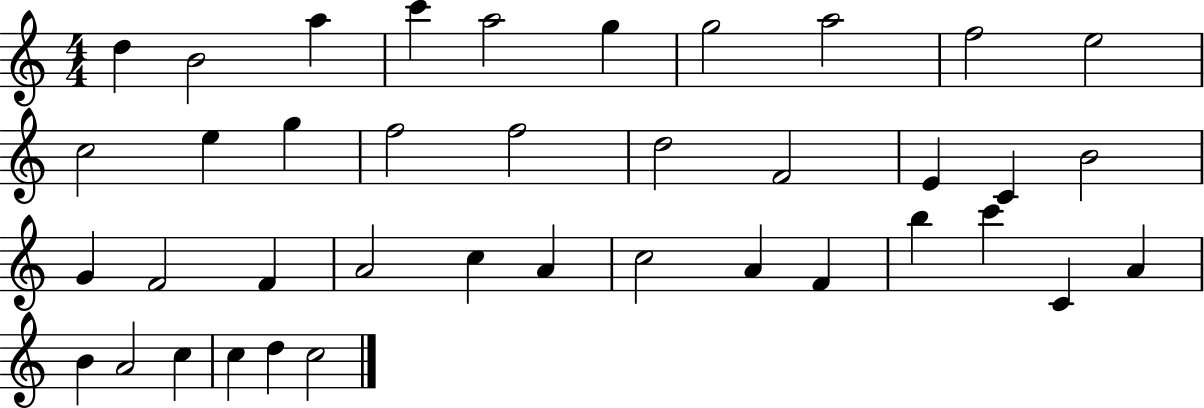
D5/q B4/h A5/q C6/q A5/h G5/q G5/h A5/h F5/h E5/h C5/h E5/q G5/q F5/h F5/h D5/h F4/h E4/q C4/q B4/h G4/q F4/h F4/q A4/h C5/q A4/q C5/h A4/q F4/q B5/q C6/q C4/q A4/q B4/q A4/h C5/q C5/q D5/q C5/h